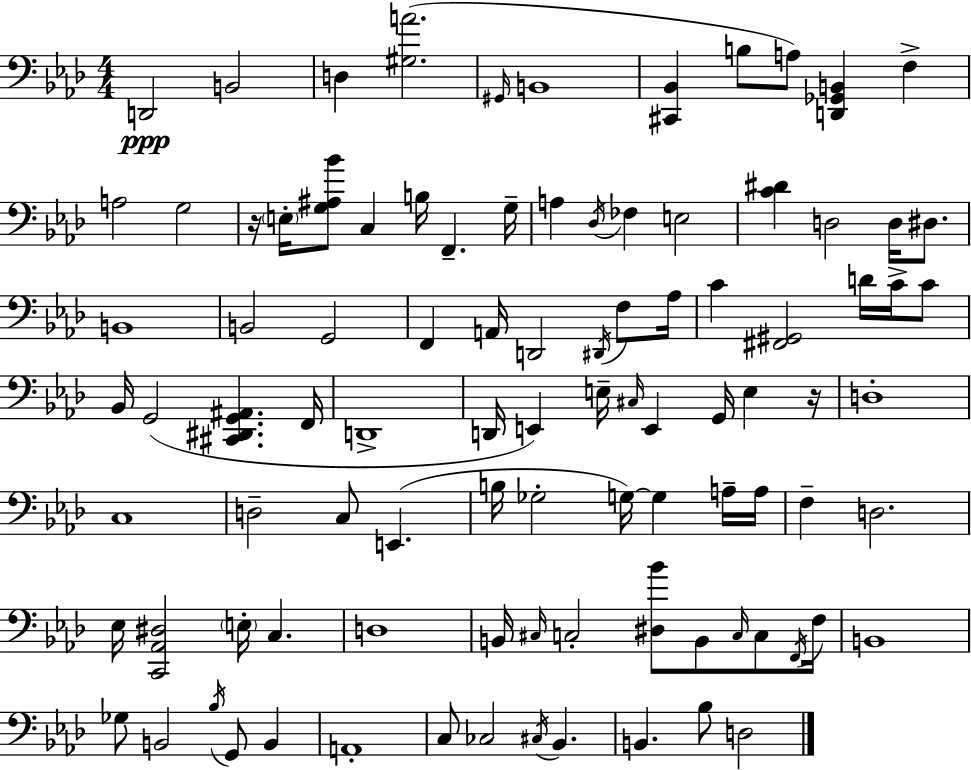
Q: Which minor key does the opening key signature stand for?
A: F minor